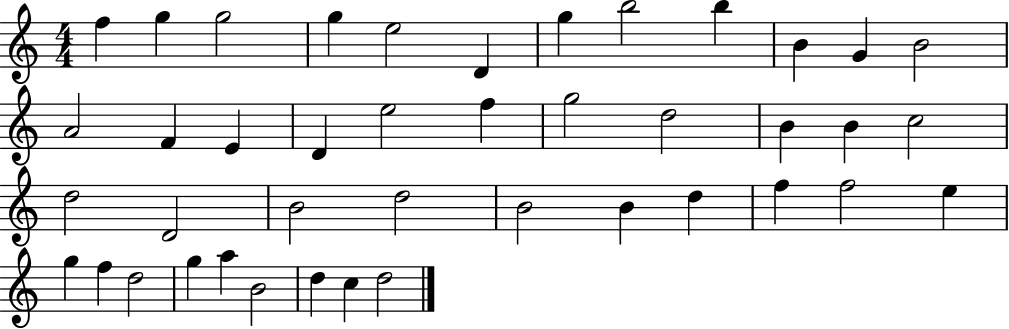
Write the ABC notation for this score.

X:1
T:
M:4/4
L:1/8
K:C
f2 g2 g4 | g2 e4 D2 | g2 b4 b2 | B2 G2 B4 |
A4 F2 E2 | D2 e4 f2 | g4 d4 | B2 B2 c4 |
d4 D4 | B4 d4 | B4 B2 d2 | f2 f4 e2 |
g2 f2 d4 | g2 a2 B4 | d2 c2 d4 |]